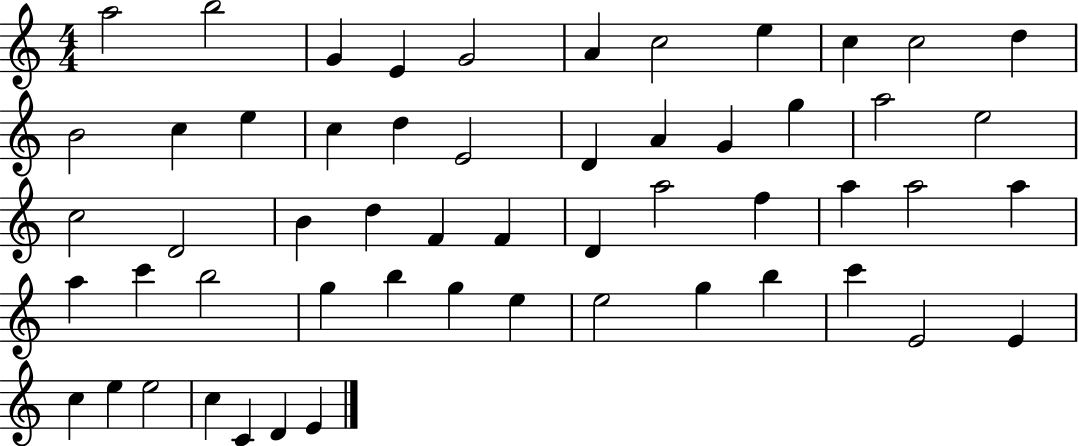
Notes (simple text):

A5/h B5/h G4/q E4/q G4/h A4/q C5/h E5/q C5/q C5/h D5/q B4/h C5/q E5/q C5/q D5/q E4/h D4/q A4/q G4/q G5/q A5/h E5/h C5/h D4/h B4/q D5/q F4/q F4/q D4/q A5/h F5/q A5/q A5/h A5/q A5/q C6/q B5/h G5/q B5/q G5/q E5/q E5/h G5/q B5/q C6/q E4/h E4/q C5/q E5/q E5/h C5/q C4/q D4/q E4/q